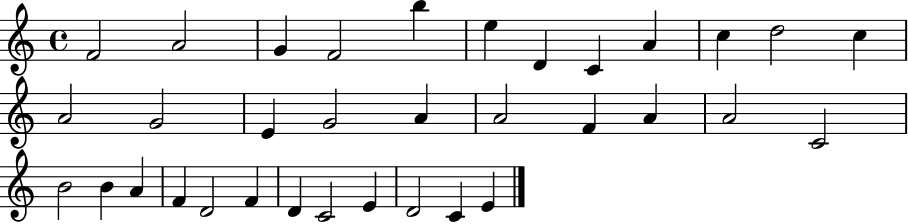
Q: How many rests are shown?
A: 0